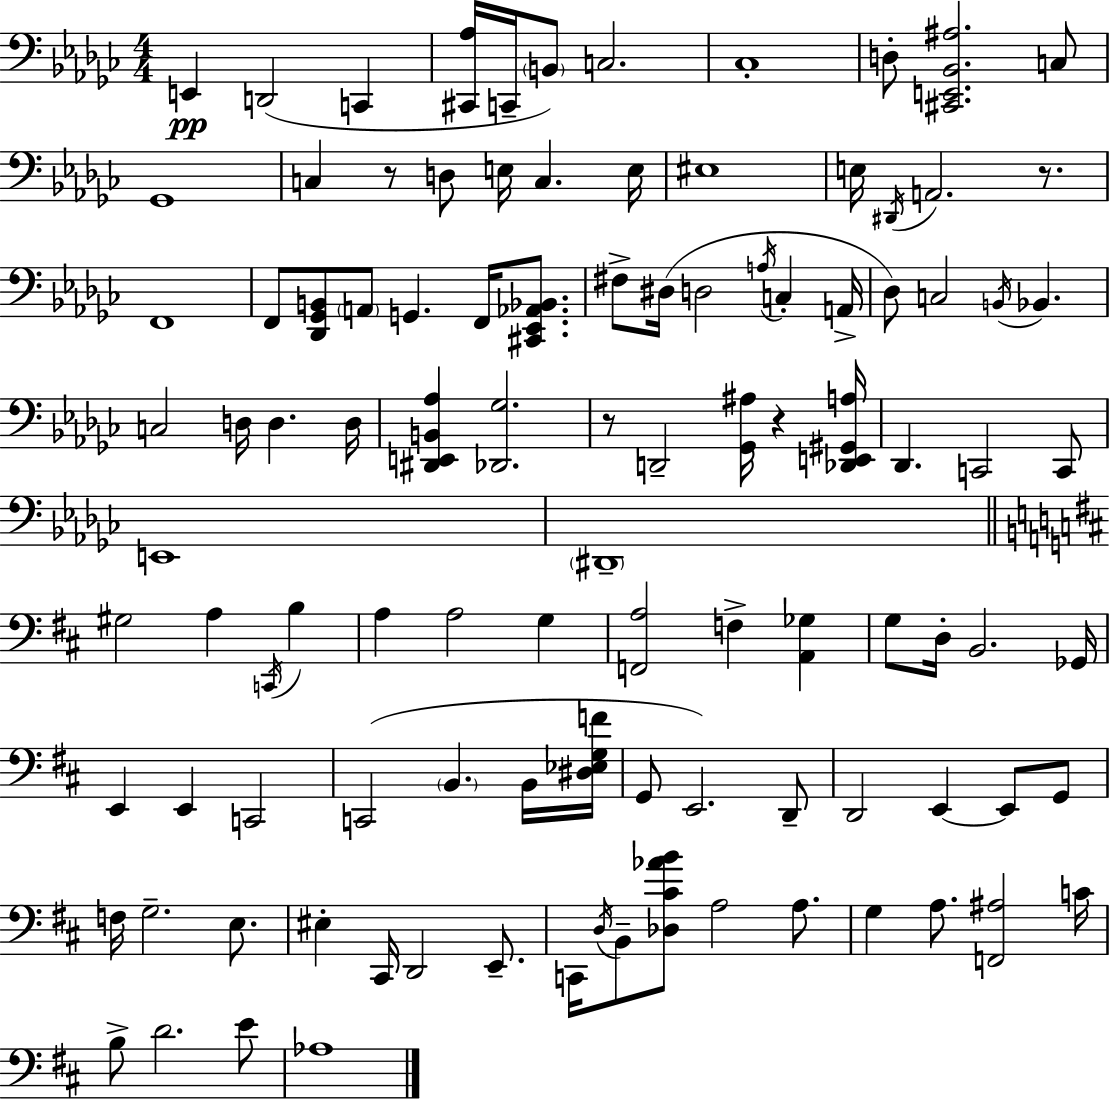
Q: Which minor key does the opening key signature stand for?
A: Eb minor